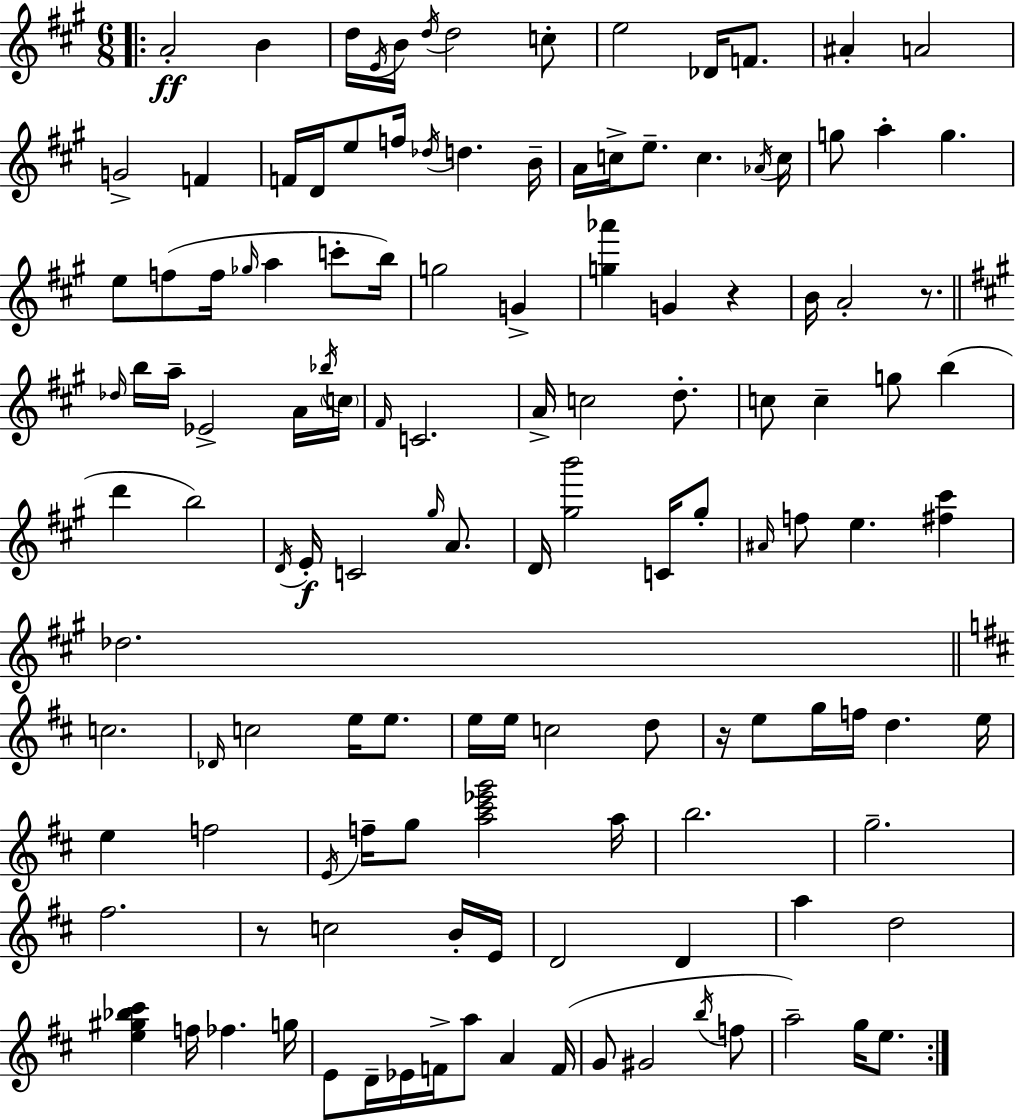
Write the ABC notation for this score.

X:1
T:
M:6/8
L:1/8
K:A
|: !ff!.A4 B2 | d/2 {/E/2} B/2 {/d/2} d4 .=c | e4 _D/2 =F3/2 | .^A2 =A4 |
!accent!=G4 =F2 | =F/2 D/2 e =f/2 {/_d/2} =d3 !tenuto!B/2 | A/2 !accent!=c/2 !tenuto!e3/2 =c3 {/_A/2} =c/2 | =g .a2 =g3 |
e (=f =f/2 {_g/2} a2 .=c' b/2) | =g4 !accent!=G2 | [=g_a']2 =G2 z2 | B/2 .A4 z3/2 ||
K:A
{_d/2} b/2 !tenuto!a/2 !accent!_E4 A/2 {/_b/2} =c/2 | {F/2} =C6 | !accent!A/2 =c4 .d3/2 | =c !tenuto!=c2 =g (b2 |
d'2 b4) | {/D/2} !f!.E/2 =C4 {g/2} A3/2 | D/2 [gb']4 =C/2 .g | {^A/2} =f e3 [^fc']2 |
_d6 ||
K:Bm
=c6 | {_D/2} =c4 e/2 e3/2 | e/2 e/2 =c4 d | z/2 e g/2 =f/2 d3 e/2 |
e2 =f4 | {/E/2} !tenuto!=f/2 g [ac'_e'g']4 a/2 | b6 | !tenuto!g6 |
f6 | z =c4 .B/2 E/2 | D4 D2 | a2 d4 |
[e^g_bc']2 =f/2 _f3 =g/2 | E !tenuto!D/2 _E/2 !accent!=F/2 a A2 (=F/2 | G ^G4 {/b/2} =f | !tenuto!a4) g/2 e3/2 :|